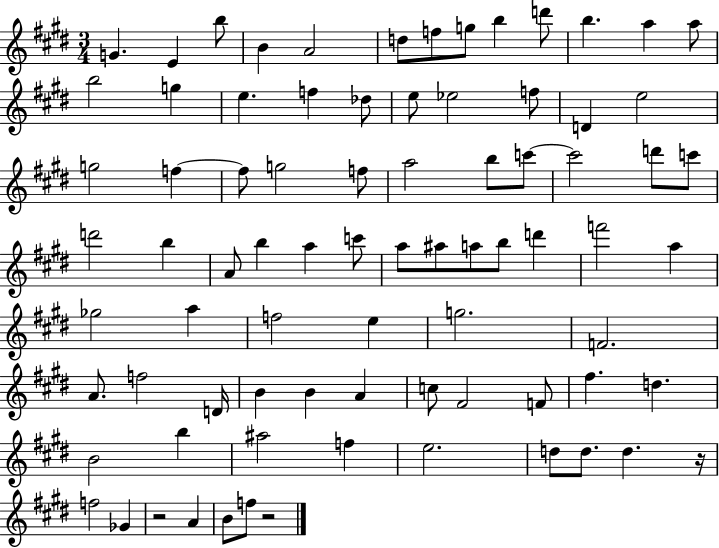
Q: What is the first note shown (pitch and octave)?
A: G4